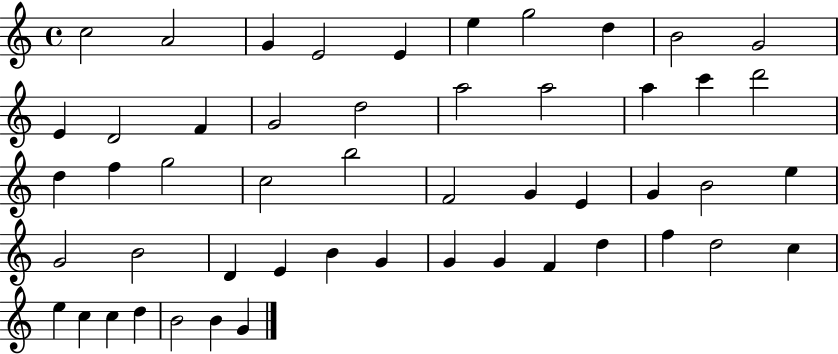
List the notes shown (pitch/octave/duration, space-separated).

C5/h A4/h G4/q E4/h E4/q E5/q G5/h D5/q B4/h G4/h E4/q D4/h F4/q G4/h D5/h A5/h A5/h A5/q C6/q D6/h D5/q F5/q G5/h C5/h B5/h F4/h G4/q E4/q G4/q B4/h E5/q G4/h B4/h D4/q E4/q B4/q G4/q G4/q G4/q F4/q D5/q F5/q D5/h C5/q E5/q C5/q C5/q D5/q B4/h B4/q G4/q